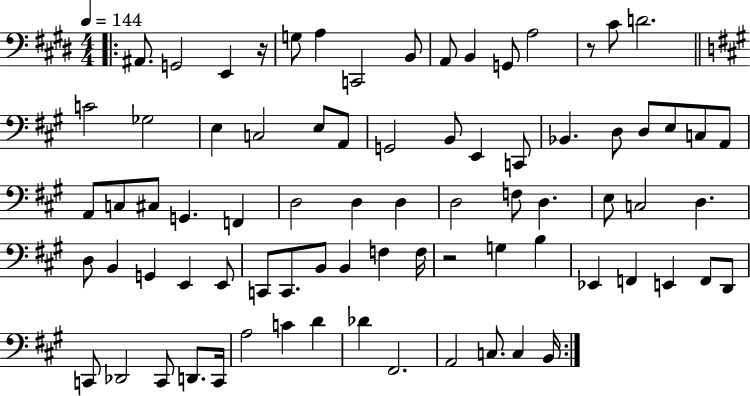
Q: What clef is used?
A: bass